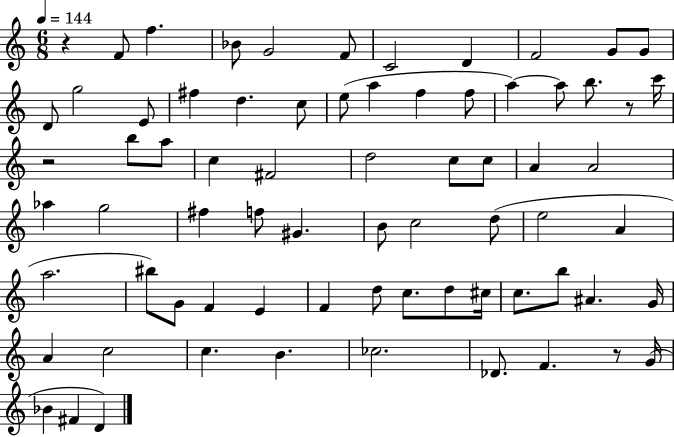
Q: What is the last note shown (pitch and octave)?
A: D4